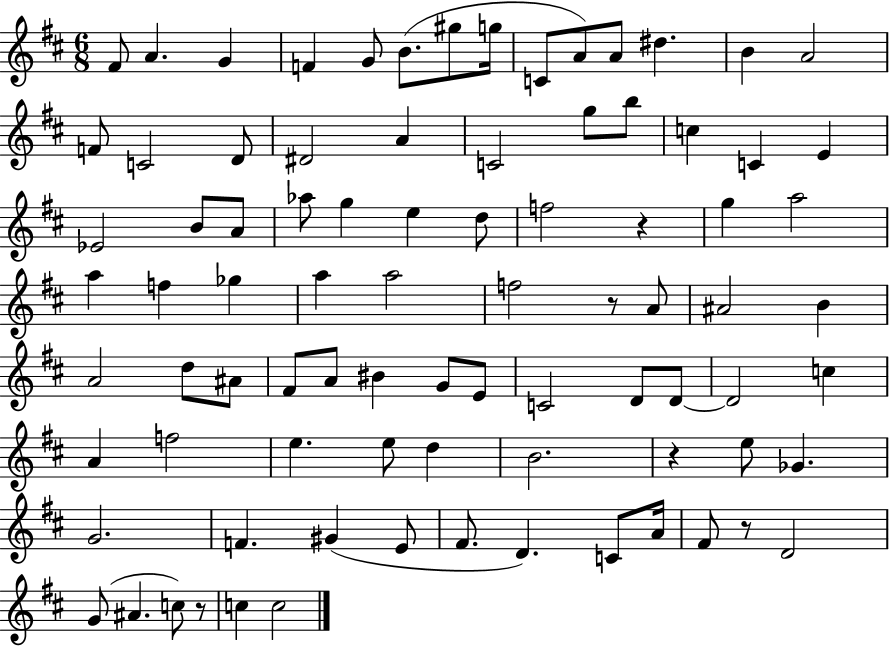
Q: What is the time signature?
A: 6/8